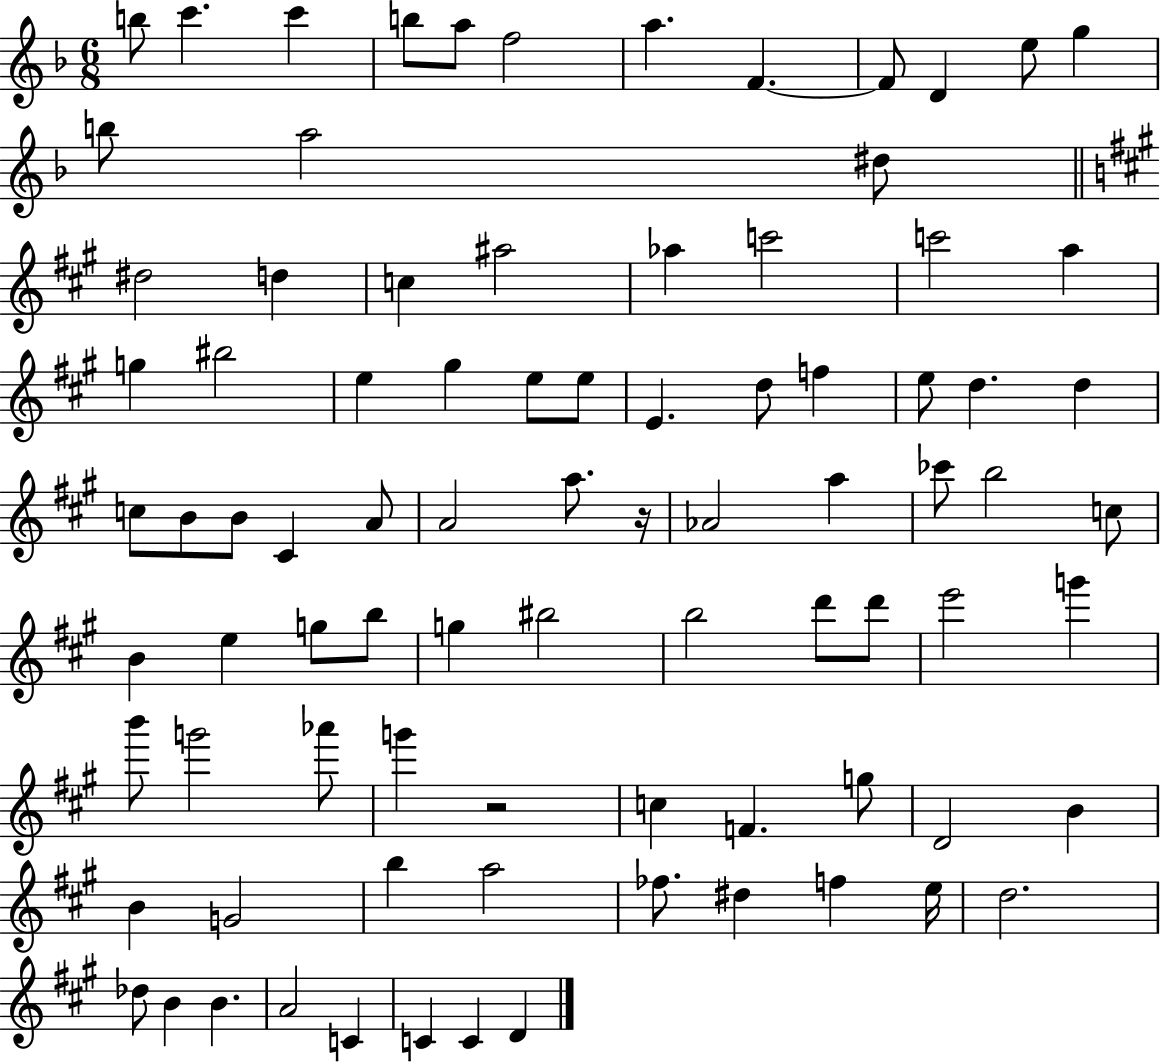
{
  \clef treble
  \numericTimeSignature
  \time 6/8
  \key f \major
  b''8 c'''4. c'''4 | b''8 a''8 f''2 | a''4. f'4.~ | f'8 d'4 e''8 g''4 | \break b''8 a''2 dis''8 | \bar "||" \break \key a \major dis''2 d''4 | c''4 ais''2 | aes''4 c'''2 | c'''2 a''4 | \break g''4 bis''2 | e''4 gis''4 e''8 e''8 | e'4. d''8 f''4 | e''8 d''4. d''4 | \break c''8 b'8 b'8 cis'4 a'8 | a'2 a''8. r16 | aes'2 a''4 | ces'''8 b''2 c''8 | \break b'4 e''4 g''8 b''8 | g''4 bis''2 | b''2 d'''8 d'''8 | e'''2 g'''4 | \break b'''8 g'''2 aes'''8 | g'''4 r2 | c''4 f'4. g''8 | d'2 b'4 | \break b'4 g'2 | b''4 a''2 | fes''8. dis''4 f''4 e''16 | d''2. | \break des''8 b'4 b'4. | a'2 c'4 | c'4 c'4 d'4 | \bar "|."
}